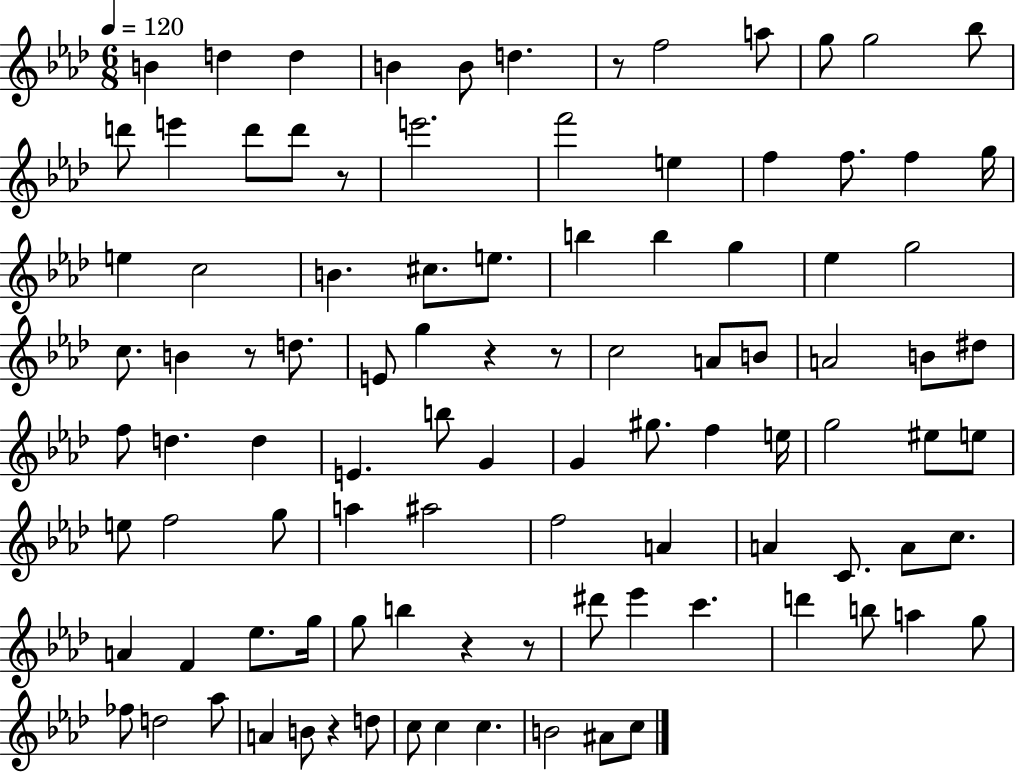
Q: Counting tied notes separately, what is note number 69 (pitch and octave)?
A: F4